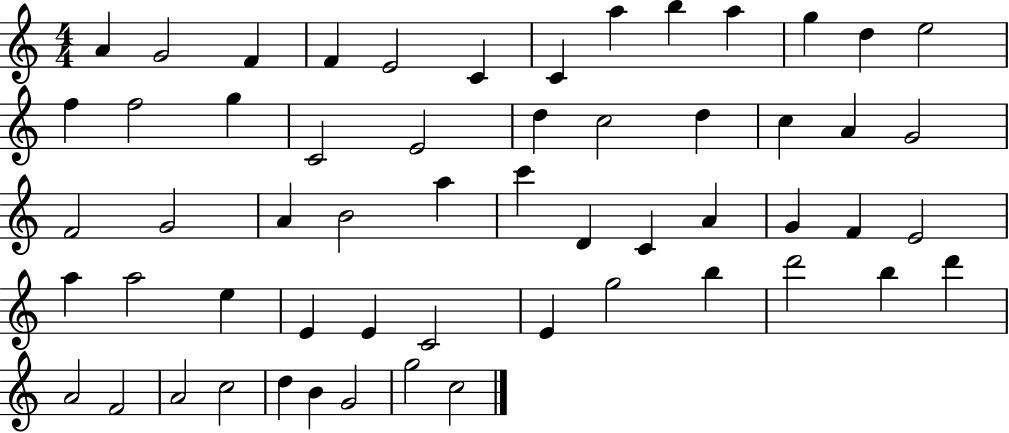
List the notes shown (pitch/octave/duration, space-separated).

A4/q G4/h F4/q F4/q E4/h C4/q C4/q A5/q B5/q A5/q G5/q D5/q E5/h F5/q F5/h G5/q C4/h E4/h D5/q C5/h D5/q C5/q A4/q G4/h F4/h G4/h A4/q B4/h A5/q C6/q D4/q C4/q A4/q G4/q F4/q E4/h A5/q A5/h E5/q E4/q E4/q C4/h E4/q G5/h B5/q D6/h B5/q D6/q A4/h F4/h A4/h C5/h D5/q B4/q G4/h G5/h C5/h